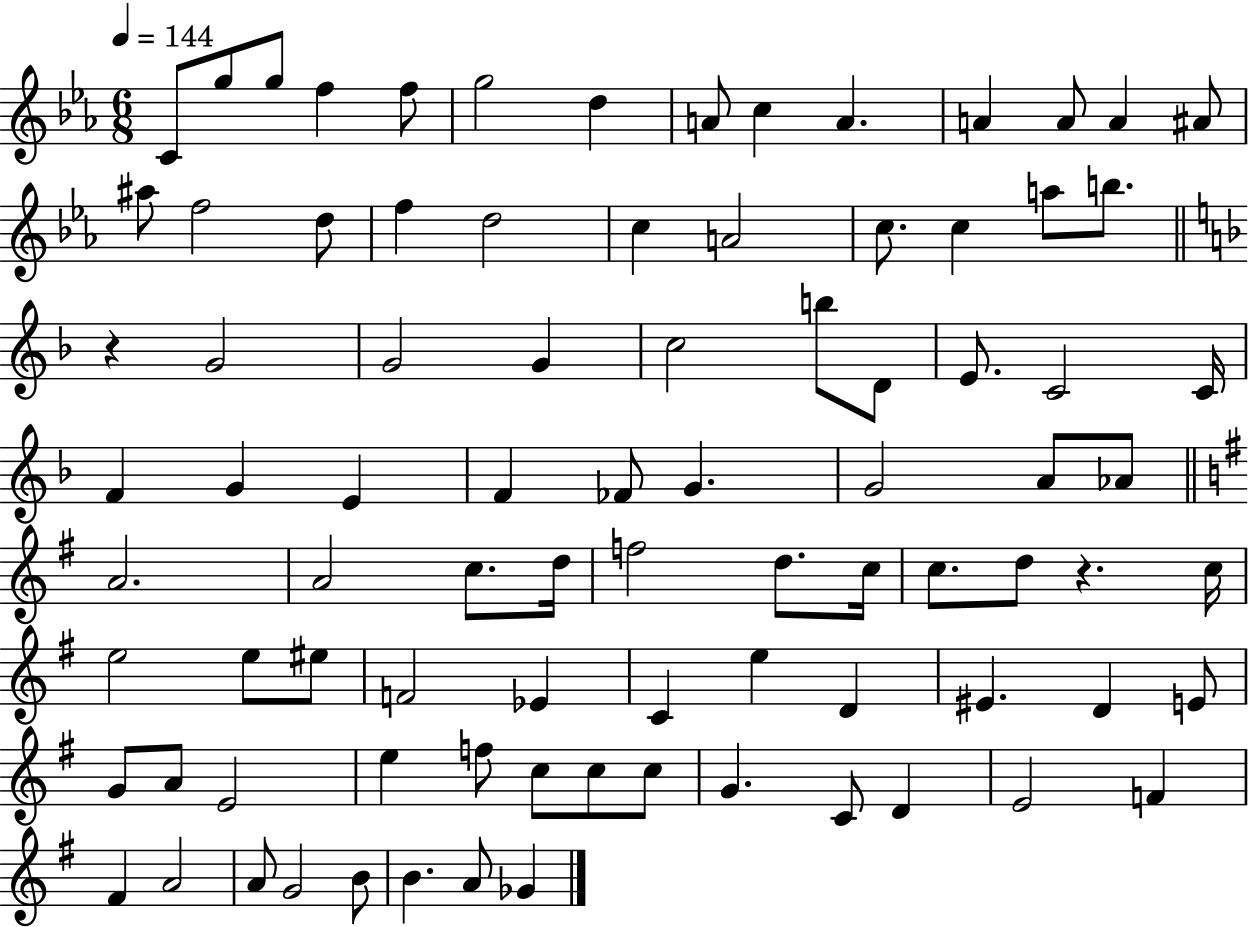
{
  \clef treble
  \numericTimeSignature
  \time 6/8
  \key ees \major
  \tempo 4 = 144
  c'8 g''8 g''8 f''4 f''8 | g''2 d''4 | a'8 c''4 a'4. | a'4 a'8 a'4 ais'8 | \break ais''8 f''2 d''8 | f''4 d''2 | c''4 a'2 | c''8. c''4 a''8 b''8. | \break \bar "||" \break \key f \major r4 g'2 | g'2 g'4 | c''2 b''8 d'8 | e'8. c'2 c'16 | \break f'4 g'4 e'4 | f'4 fes'8 g'4. | g'2 a'8 aes'8 | \bar "||" \break \key g \major a'2. | a'2 c''8. d''16 | f''2 d''8. c''16 | c''8. d''8 r4. c''16 | \break e''2 e''8 eis''8 | f'2 ees'4 | c'4 e''4 d'4 | eis'4. d'4 e'8 | \break g'8 a'8 e'2 | e''4 f''8 c''8 c''8 c''8 | g'4. c'8 d'4 | e'2 f'4 | \break fis'4 a'2 | a'8 g'2 b'8 | b'4. a'8 ges'4 | \bar "|."
}